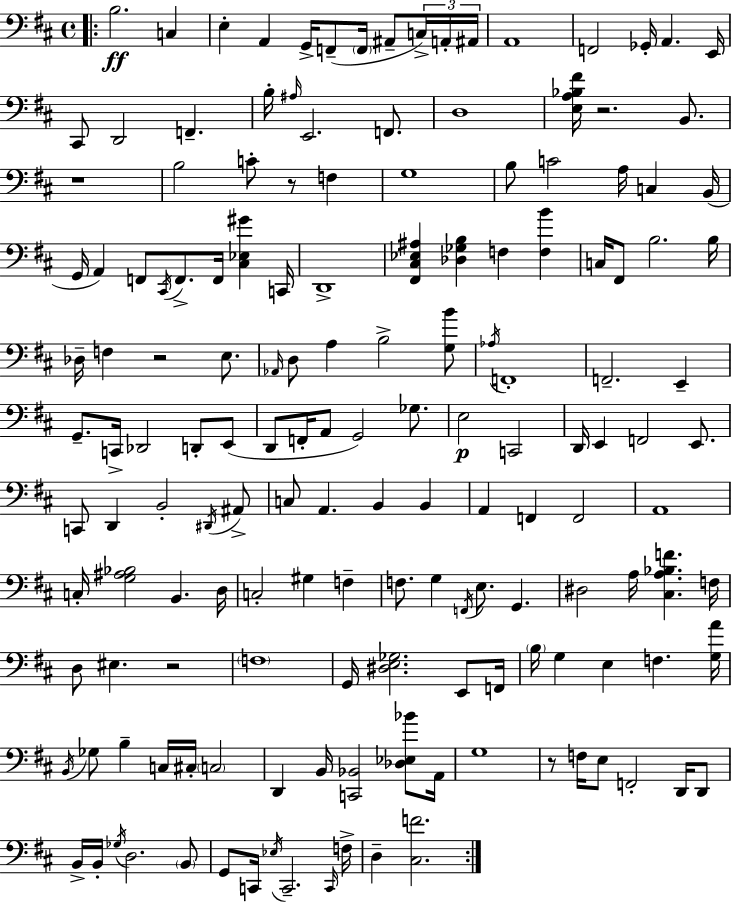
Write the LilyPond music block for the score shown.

{
  \clef bass
  \time 4/4
  \defaultTimeSignature
  \key d \major
  \repeat volta 2 { \bar ".|:" b2.\ff c4 | e4-. a,4 g,16-> f,8--( \parenthesize f,16 ais,8-- \tuplet 3/2 { c16->) a,16-. ais,16 } | a,1 | f,2 ges,16-. a,4. e,16 | \break cis,8 d,2 f,4.-- | b16-. \grace { ais16 } e,2. f,8. | d1 | <e a bes fis'>16 r2. b,8. | \break r1 | b2 c'8-. r8 f4 | g1 | b8 c'2 a16 c4 b,16( | \break g,16 a,4) f,8 \acciaccatura { cis,16 } f,8.-> f,16 <cis ees gis'>4 c,16 | d,1-> | <fis, cis ees ais>4 <des ges b>4 f4 <f b'>4 | c16 fis,8 b2. b16 | \break des16-- f4 r2 e8. | \grace { aes,16 } d8 a4 b2-> <g b'>8 | \acciaccatura { aes16 } f,1-. | f,2.-- e,4-- | \break g,8.-- c,16-> des,2 d,8-. e,8( | d,8 f,16-. a,8 g,2) ges8. | e2\p c,2 | d,16 e,4 f,2 e,8. | \break c,8 d,4 b,2-. \acciaccatura { dis,16 } ais,8-> | c8 a,4. b,4 b,4 | a,4 f,4 f,2 | a,1 | \break c16-. <g ais bes>2 b,4. d16 | c2-. gis4 f4-- | f8. g4 \acciaccatura { f,16 } e8. g,4. | dis2 a16 <cis a bes f'>4. f16 | \break d8 eis4. r2 | \parenthesize f1 | g,16 <dis e ges>2. e,8 f,16 | \parenthesize b16 g4 e4 f4. <g a'>16 | \break \acciaccatura { b,16 } ges8 b4-- c16 cis16-. \parenthesize c2 | d,4 b,16 <c, bes,>2 <des ees bes'>8 a,16 | g1 | r8 f16 e8 f,2-. d,16 d,8 | \break b,16-> b,16-. \acciaccatura { ges16 } d2. \parenthesize b,8 | g,8 c,16 \acciaccatura { ees16 } c,2.-- \grace { c,16 } f16-> | d4-- <cis f'>2. | }
}